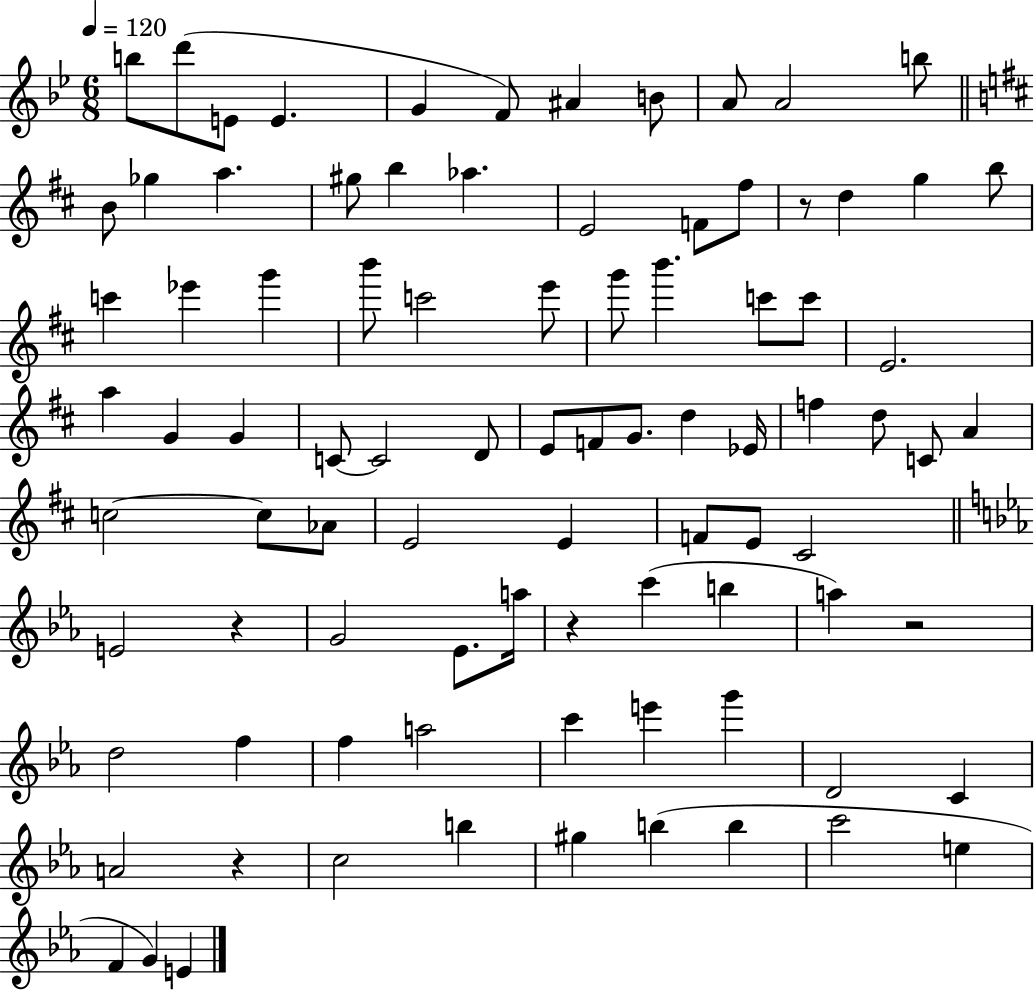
{
  \clef treble
  \numericTimeSignature
  \time 6/8
  \key bes \major
  \tempo 4 = 120
  b''8 d'''8( e'8 e'4. | g'4 f'8) ais'4 b'8 | a'8 a'2 b''8 | \bar "||" \break \key d \major b'8 ges''4 a''4. | gis''8 b''4 aes''4. | e'2 f'8 fis''8 | r8 d''4 g''4 b''8 | \break c'''4 ees'''4 g'''4 | b'''8 c'''2 e'''8 | g'''8 b'''4. c'''8 c'''8 | e'2. | \break a''4 g'4 g'4 | c'8~ c'2 d'8 | e'8 f'8 g'8. d''4 ees'16 | f''4 d''8 c'8 a'4 | \break c''2~ c''8 aes'8 | e'2 e'4 | f'8 e'8 cis'2 | \bar "||" \break \key ees \major e'2 r4 | g'2 ees'8. a''16 | r4 c'''4( b''4 | a''4) r2 | \break d''2 f''4 | f''4 a''2 | c'''4 e'''4 g'''4 | d'2 c'4 | \break a'2 r4 | c''2 b''4 | gis''4 b''4( b''4 | c'''2 e''4 | \break f'4 g'4) e'4 | \bar "|."
}